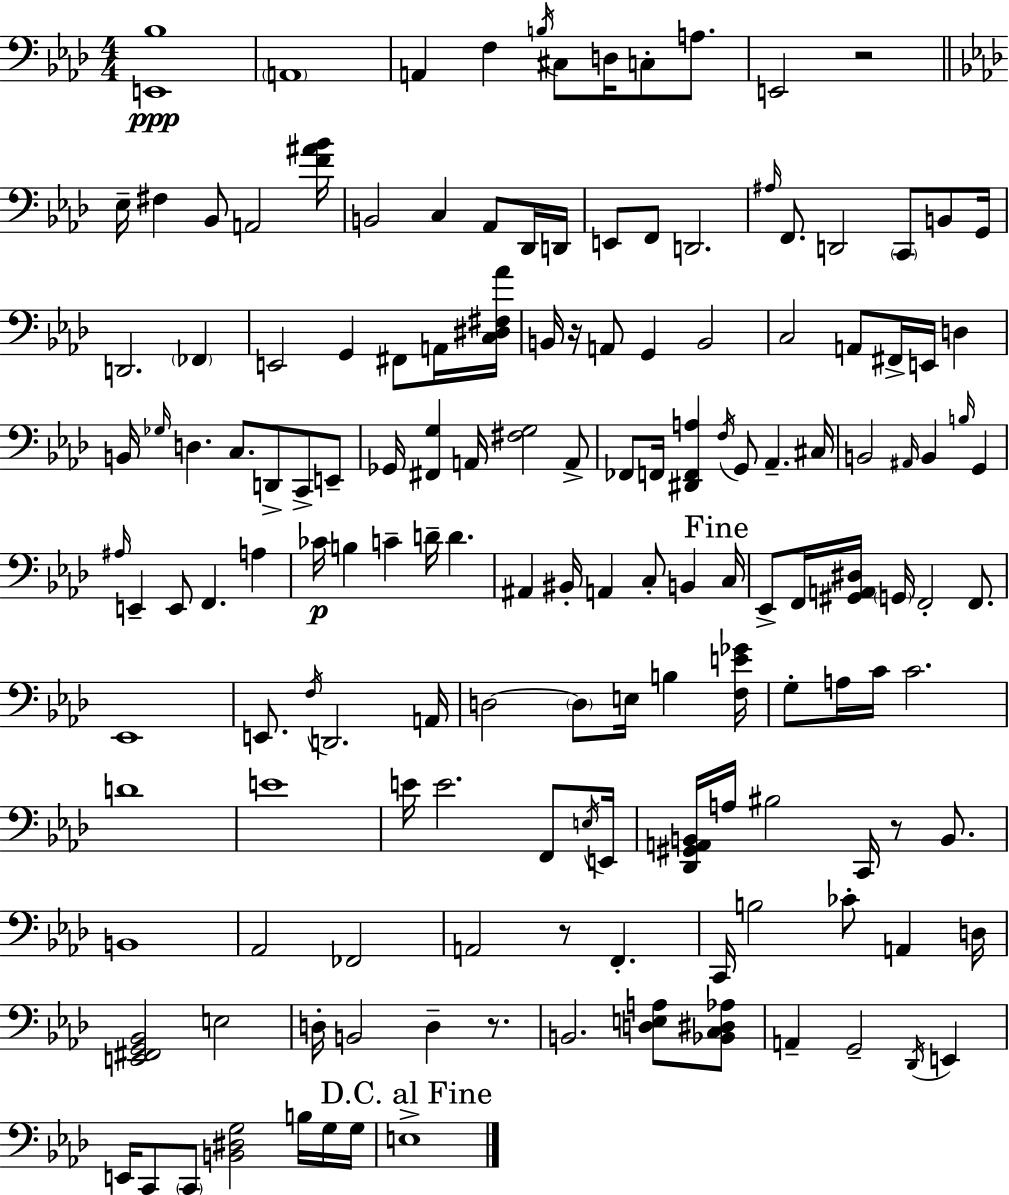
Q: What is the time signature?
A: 4/4